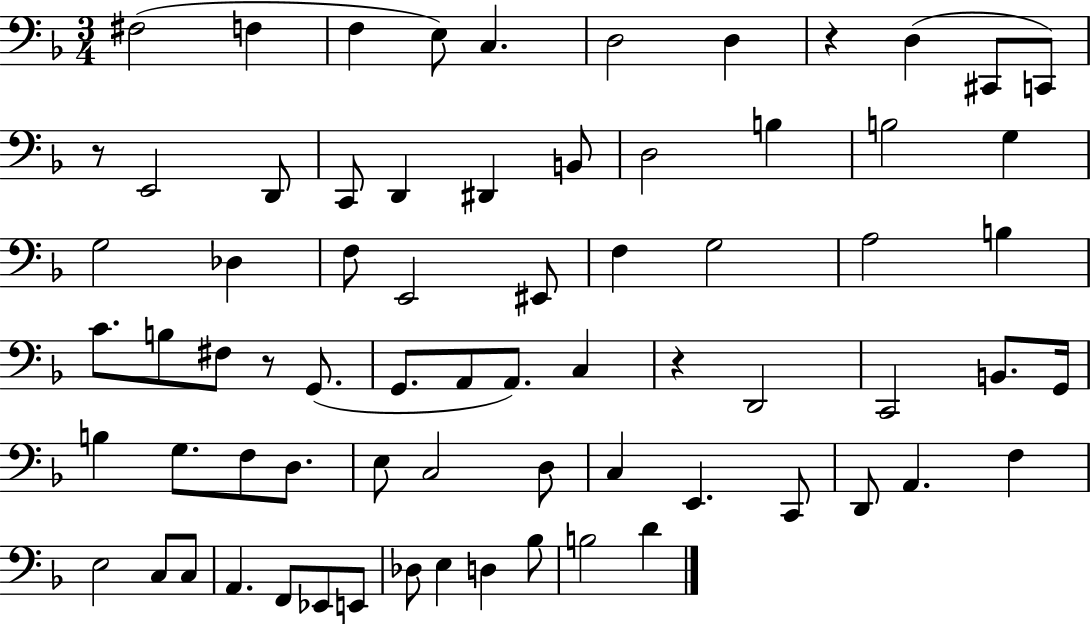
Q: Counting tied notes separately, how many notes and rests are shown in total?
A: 71